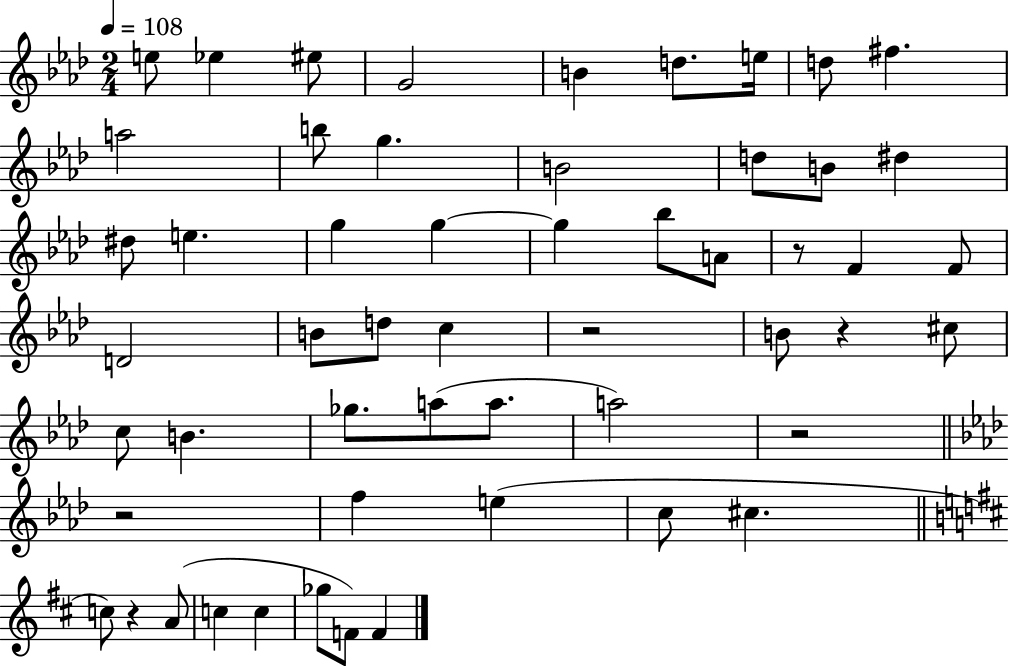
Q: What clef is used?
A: treble